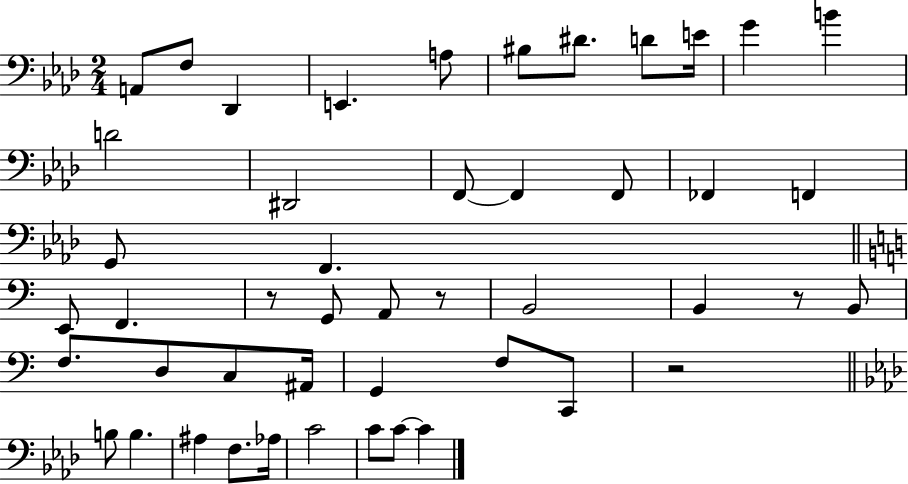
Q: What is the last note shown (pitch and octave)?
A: C4